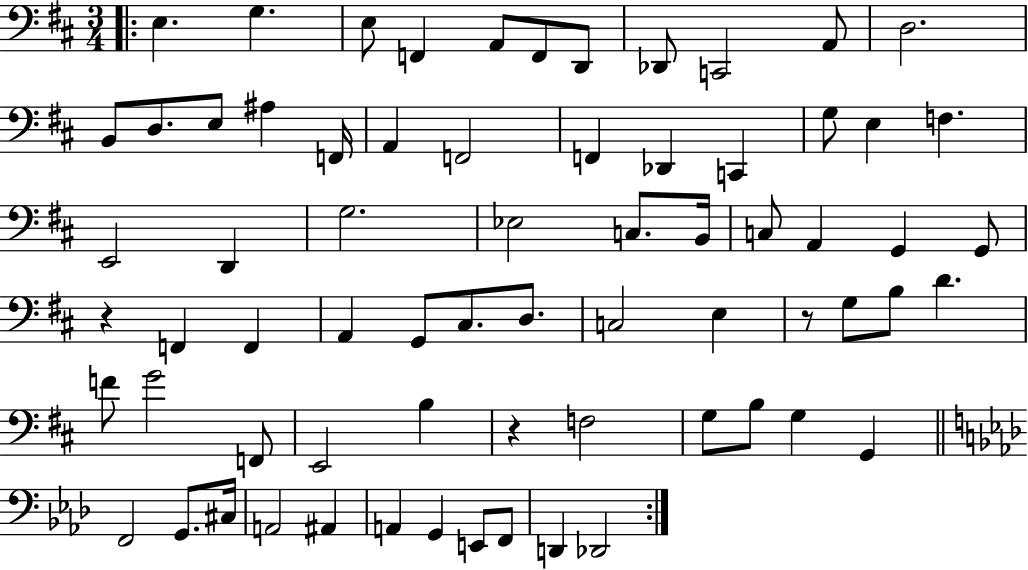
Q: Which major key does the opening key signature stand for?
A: D major